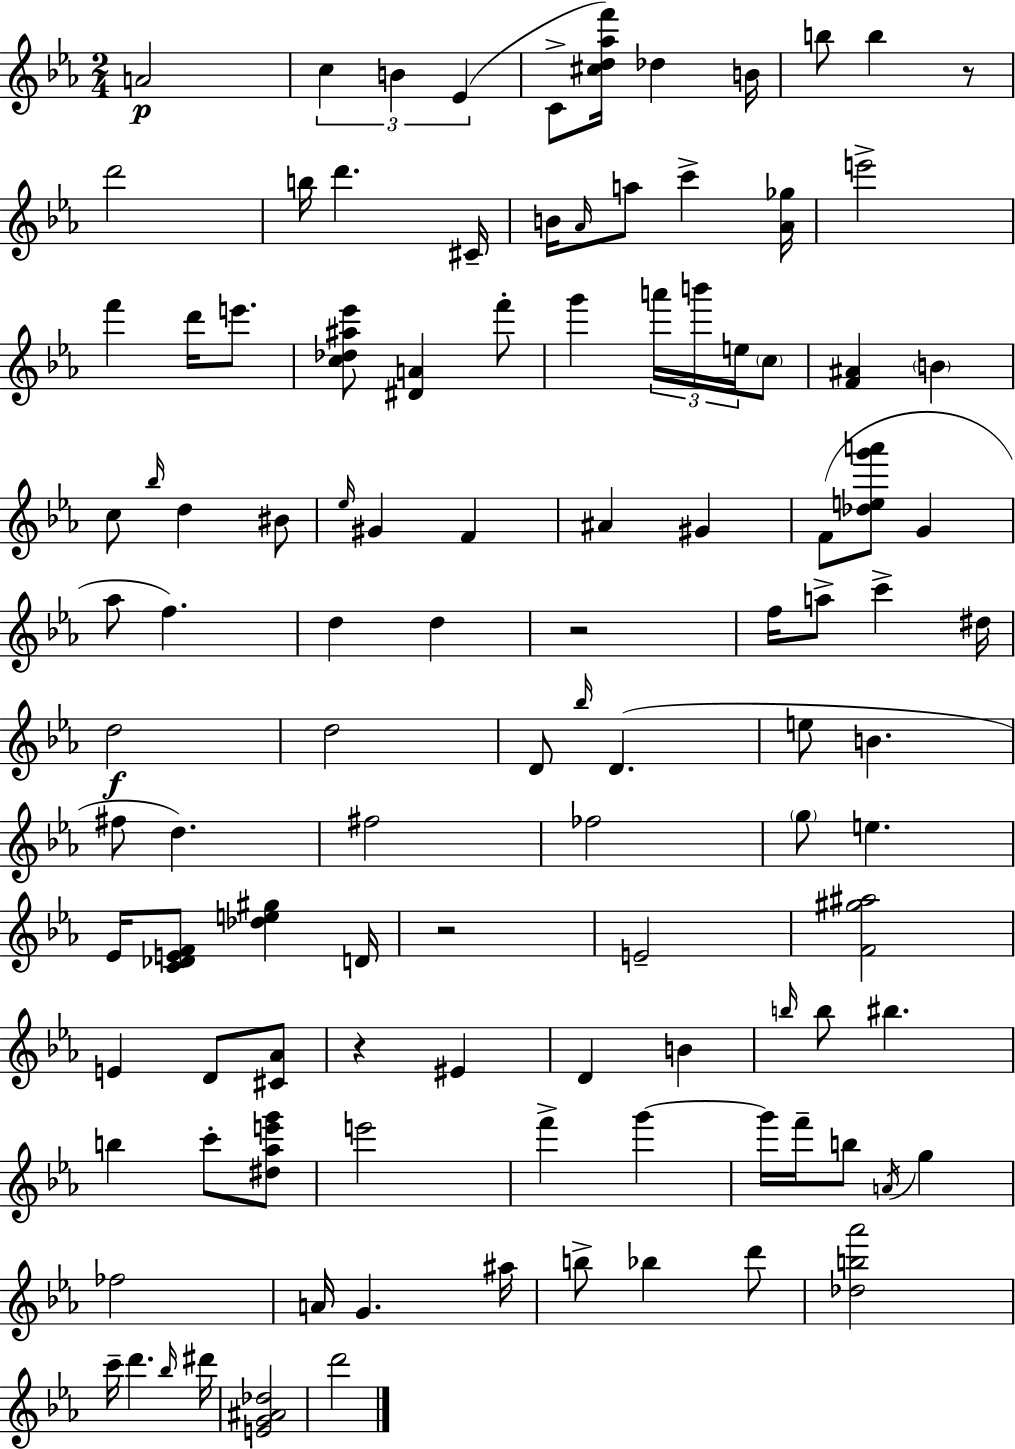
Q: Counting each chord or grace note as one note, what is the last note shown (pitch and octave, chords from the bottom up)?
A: D6